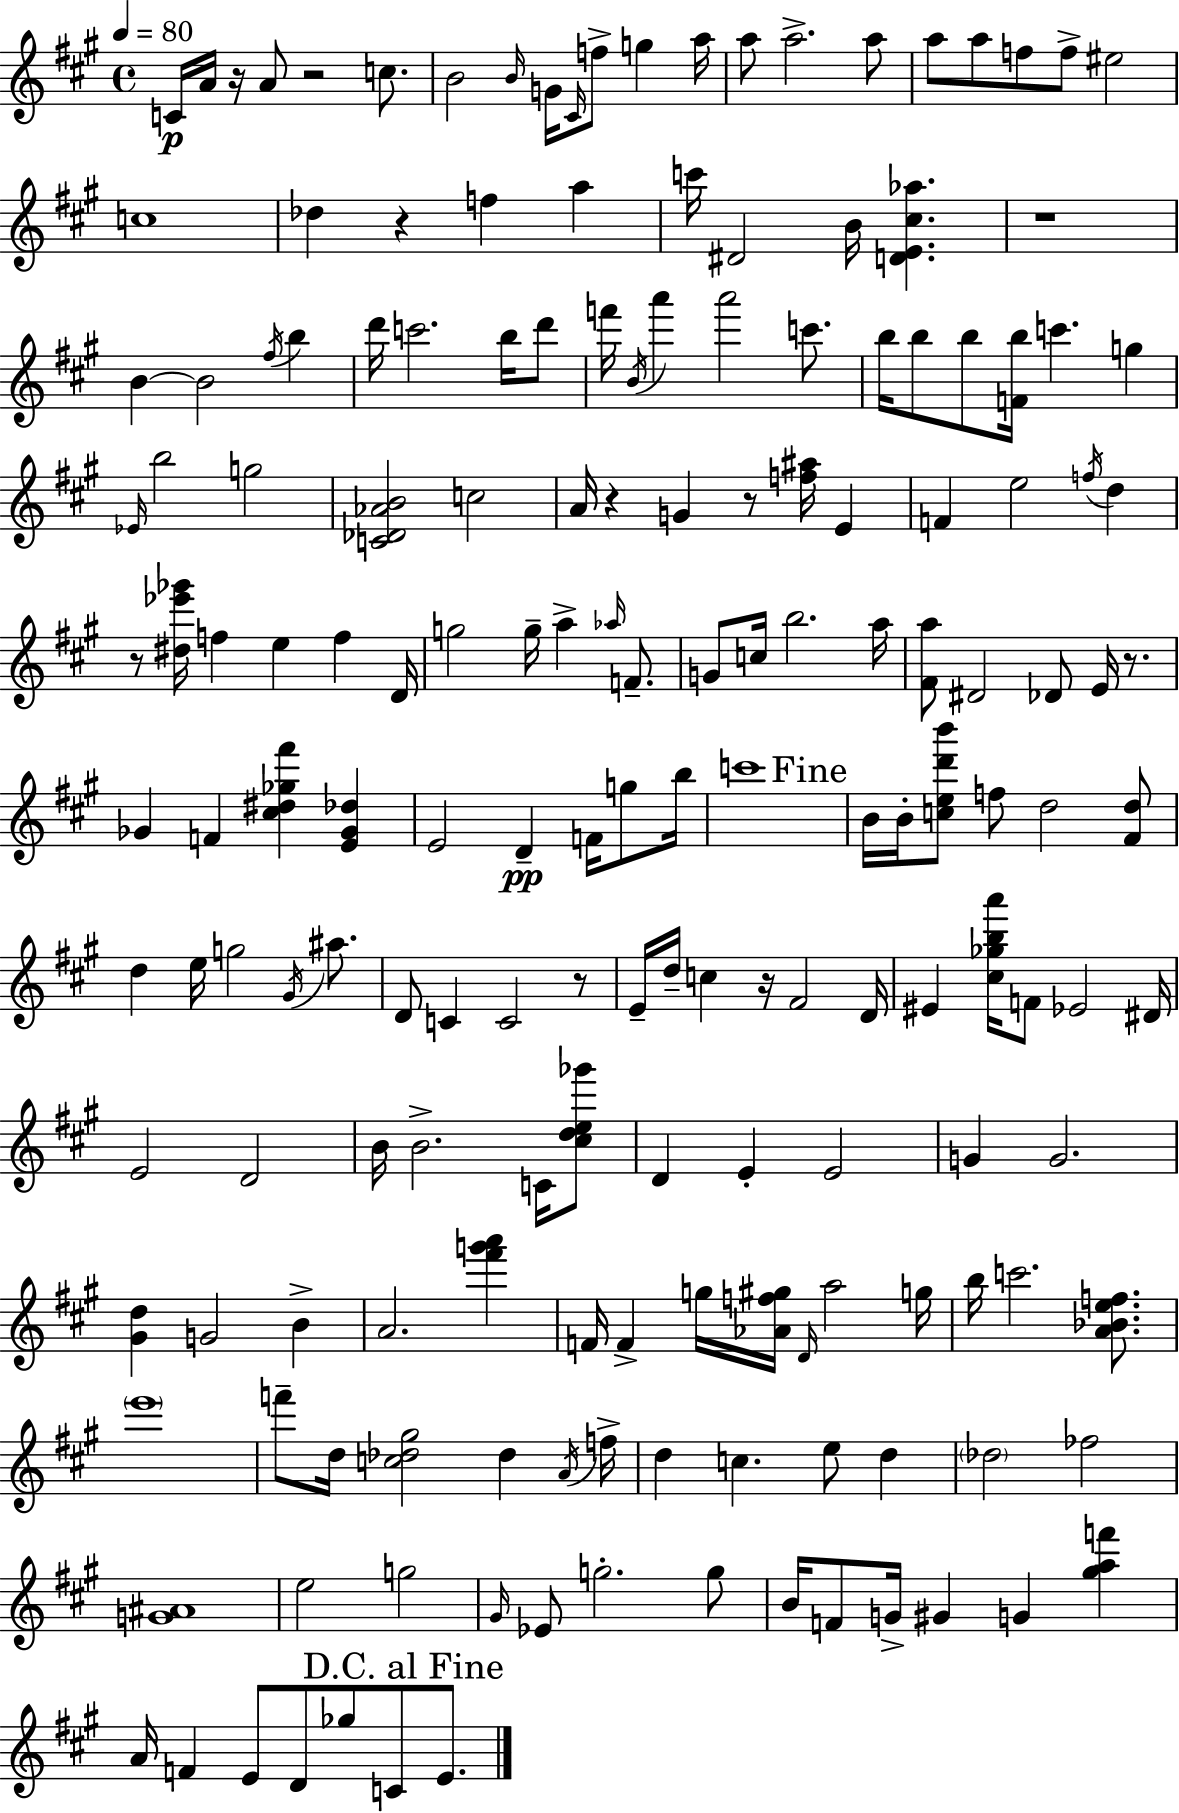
{
  \clef treble
  \time 4/4
  \defaultTimeSignature
  \key a \major
  \tempo 4 = 80
  c'16\p a'16 r16 a'8 r2 c''8. | b'2 \grace { b'16 } g'16 \grace { cis'16 } f''8-> g''4 a''16 | a''8 a''2.-> a''8 | a''8 a''8 f''8 f''8-> eis''2 | \break c''1 | des''4 r4 f''4 a''4 | c'''16 dis'2 b'16 <d' e' cis'' aes''>4. | r1 | \break b'4~ b'2 \acciaccatura { fis''16 } b''4 | d'''16 c'''2. b''16 d'''8 | f'''16 \acciaccatura { b'16 } a'''4 a'''2 c'''8. | b''16 b''8 b''8 <f' b''>16 c'''4. g''4 | \break \grace { ees'16 } b''2 g''2 | <c' des' aes' b'>2 c''2 | a'16 r4 g'4 r8 <f'' ais''>16 e'4 | f'4 e''2 \acciaccatura { f''16 } d''4 | \break r8 <dis'' ees''' ges'''>16 f''4 e''4 f''4 d'16 | g''2 g''16-- a''4-> \grace { aes''16 } f'8.-- | g'8 c''16 b''2. a''16 | <fis' a''>8 dis'2 des'8 e'16 r8. | \break ges'4 f'4 <cis'' dis'' ges'' fis'''>4 <e' ges' des''>4 | e'2 d'4--\pp f'16 g''8 b''16 | c'''1 | \once \override Score.RehearsalMark.break-visibility = #begin-of-line-invisible \once \override Score.RehearsalMark.self-alignment-X = #RIGHT \mark "Fine" b'16 b'16-. <c'' e'' d''' b'''>8 f''8 d''2 <fis' d''>8 | \break d''4 e''16 g''2 \acciaccatura { gis'16 } ais''8. | d'8 c'4 c'2 r8 | e'16-- d''16-- c''4 r16 fis'2 d'16 | eis'4 <cis'' ges'' b'' a'''>16 f'8 ees'2 dis'16 | \break e'2 d'2 | b'16 b'2.-> c'16 <cis'' d'' e'' ges'''>8 | d'4 e'4-. e'2 | g'4 g'2. | \break <gis' d''>4 g'2 b'4-> | a'2. <fis''' g''' a'''>4 | f'16 f'4-> g''16 <aes' f'' gis''>16 \grace { d'16 } a''2 g''16 | b''16 c'''2. <a' bes' e'' f''>8. | \break \parenthesize e'''1 | f'''8-- d''16 <c'' des'' gis''>2 des''4 \acciaccatura { a'16 } f''16-> | d''4 c''4. e''8 d''4 | \parenthesize des''2 fes''2 | \break <g' ais'>1 | e''2 g''2 | \grace { gis'16 } ees'8 g''2.-. g''8 | b'16 f'8 g'16-> gis'4 g'4 <gis'' a'' f'''>4 | \break a'16 f'4 e'8 d'8 ges''8 c'8 e'8. | \once \override Score.RehearsalMark.break-visibility = #begin-of-line-invisible \once \override Score.RehearsalMark.self-alignment-X = #RIGHT \mark "D.C. al Fine" \bar "|."
}